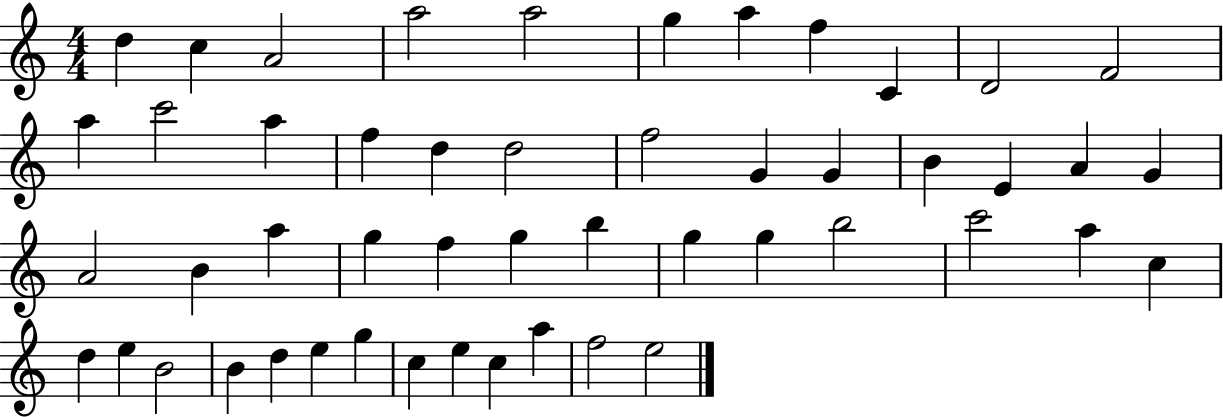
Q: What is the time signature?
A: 4/4